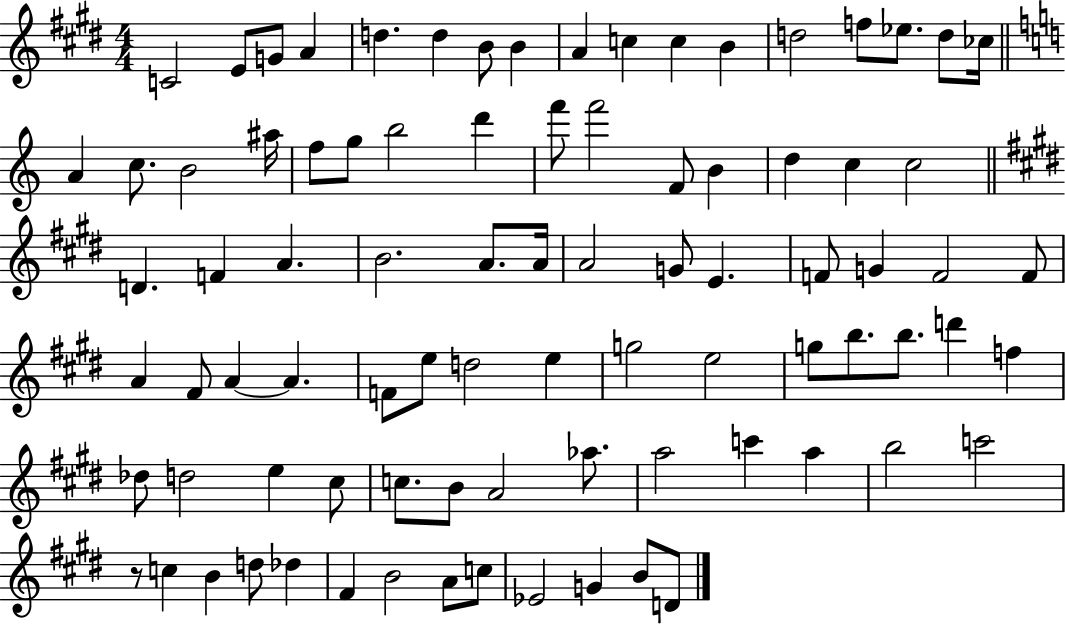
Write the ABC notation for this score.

X:1
T:
M:4/4
L:1/8
K:E
=C4 E =G A2 | =d3 =d2 B B2 | A2 =c2 =c2 B2 | =d4 =f _e3/2 =d _c/2 ||
K:C
A2 c3/2 B4 ^a/2 | f g b4 d'2 | f' f'4 F B2 | d2 c2 c4 ||
K:E
=D3 =F2 A3 | B6 A3/2 A/2 | A4 =G E3 | =F =G2 =F4 =F |
A2 F A2- A3 | =F e =d4 e2 | =g4 e4 | =g b3/2 b3/2 =d'2 =f2 |
_d =d4 e2 c | =c3/2 B A4 _a3/2 | a4 =c'2 a2 | b4 =c'4 |
z =c2 B2 =d _d2 | F2 B4 A =c | _E4 =G2 B =D |]